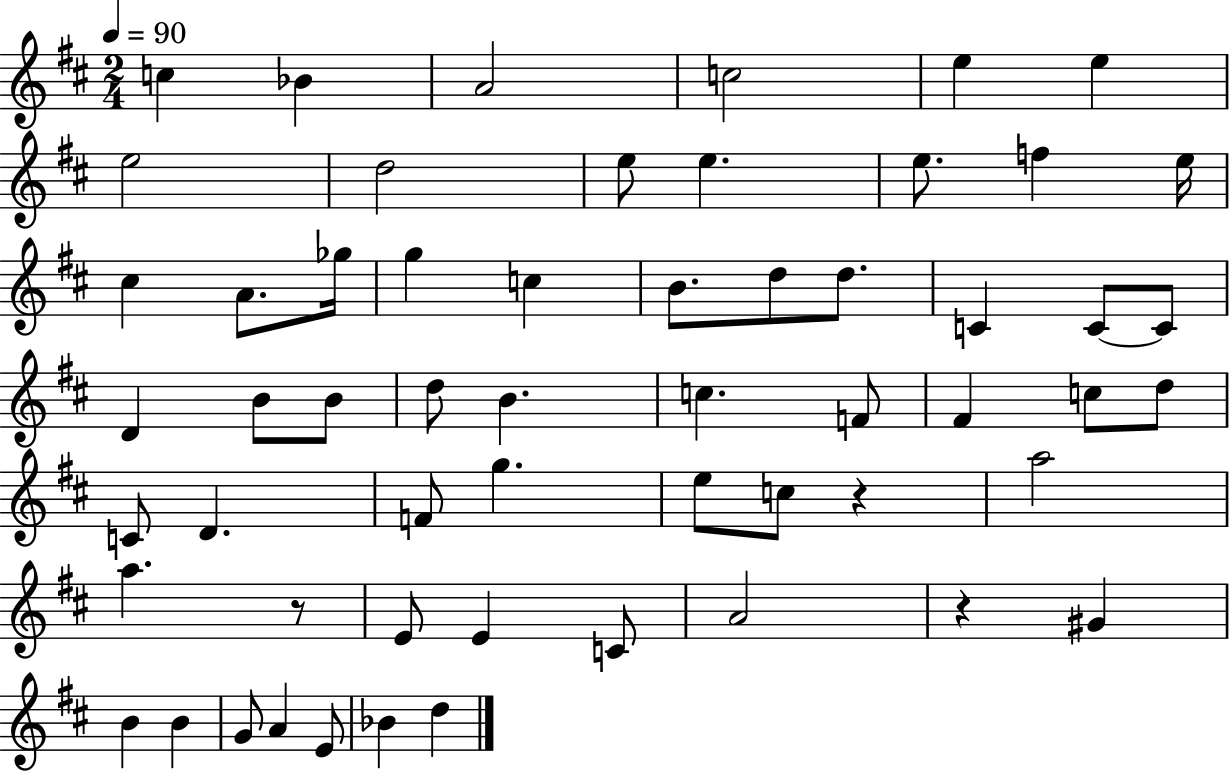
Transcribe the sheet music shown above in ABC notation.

X:1
T:
M:2/4
L:1/8
Q:1/4=90
K:D
=c2 _B2 | A4 | =c4 | e2 e2 |
e4 | d4 | e e3 | e3/2 =f2 e/2 |
c2 A3/2 _g/2 | g2 =c2 | B3/2 d d3/2 | =C2 =C- =C |
D2 B B | d B3 | =c3 =F | F2 =c d |
=C D3 | =F g3 | e =c z2 | a4 |
a3 z | E E2 =C | A4 | z2 ^G2 |
B2 B2 | G A2 E | _B2 d2 |]